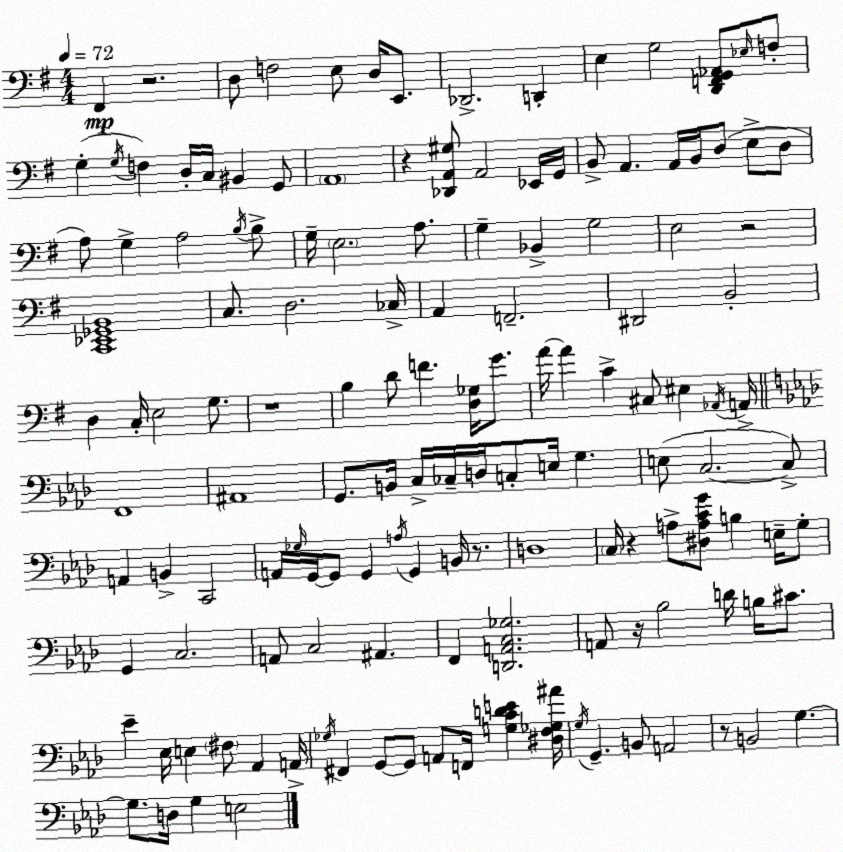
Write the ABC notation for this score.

X:1
T:
M:4/4
L:1/8
Q:1/4=72
K:G clef=bass
!mp!F,,2 z6 | D, =F,4 E, D,/2 E,,3/2 | !accent!_D,,6 .=D,,2 | E,2 G,4 [D,,=F,,G,,_A,,] {_E,/2} .=F, |
(.G,2 {/G,/2} =F,2) .D,/2 C,/2 ^B,,2 G,, | A,,8 | z2 [_D,,A,,^G,] A,,4 _E,,/2 =G,,/2 | !accent!B,, A,,3 A,,/2 B,,/2 (D, !accent!E, D, |
A,) !accent!G,2 A,4 {/B,/2} !accent!B, | !tenuto!G,/2 E,6 A,3/2 | !tenuto!G,2 !accent!_B,,2 G,4 | E,4 z4 |
[C,,_E,,_G,,B,,]8 | C,3/2 D,6 !accent!_C,/2 | A,,2 !tenuto!=F,,6 | ^D,,4 .B,,4 |
D,2 .C,/2 E,4 G,3/2 | z8 | B,2 D =F3 [D,_G,]/2 =G3/2 | A/2- A2 !accent!C2 ^C, ^E,2 {/_A,,/2} !accent!=A,,/2 ||
K:Ab clef=bass
F,,8 | ^A,,8 | G,,3/2 =B,,/2 !accent!C,/2 !tenuto!_C,/2 =D,/2 .=C, =E,/2 G,3 | (=E, C,6- !accent!C,) |
=A,,2 !accent!=B,,2 C,,4 | =A,,/2 {_G,/2} =G,,/2- =G,, =G,,2 {/=A,/2} =G,,2 =B,,/2 z3/2 | =D,8 | C,/2 z2 !accent!=A, [^D,=A,CG] =B,2 !tenuto!=E,/2 .G, |
G,,2 C,6 | =A,, C,4 ^A,,3 | F,,2 [=D,,=A,,C,_G,]6 | =A,, z/2 B,4 =D/2 =B,/2 ^C3/2 |
!tenuto!E2 E,/2 =E,2 ^F, A,,2 !accent!=A,,/2 | {/_G,/2} ^F,,2 =G,,- =G,, =A,, =F,,/2 [=G,C=D=E]2 [^D,=F,_G,^A]/2 | {/G,/2} !tenuto!G,,3 =B,, =A,,4 | z =B,,4 G,3- |
G,3/2 =D,/2 G,2 =E,4 |]